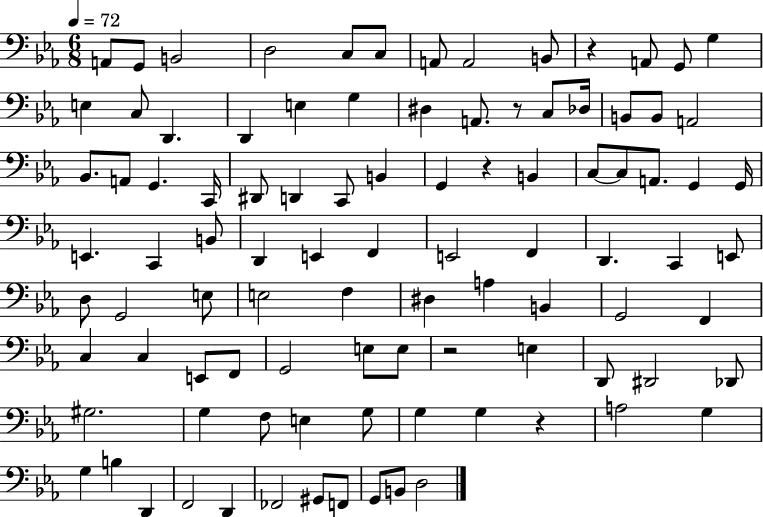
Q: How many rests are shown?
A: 5